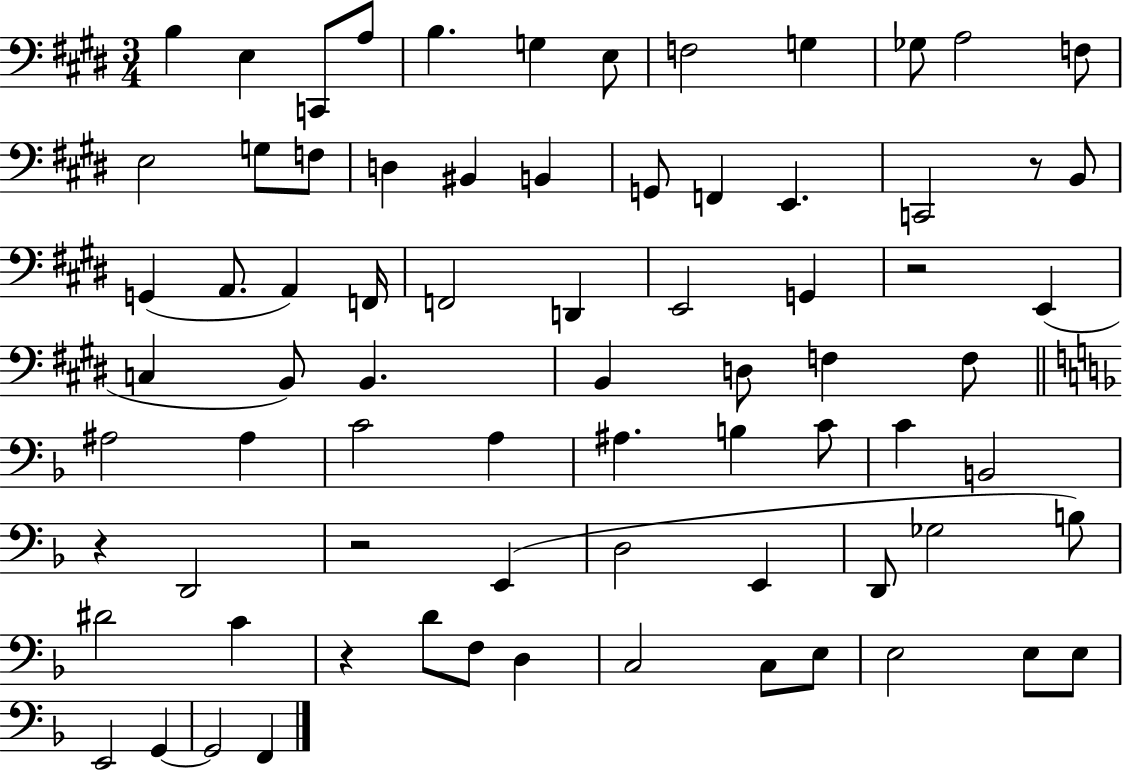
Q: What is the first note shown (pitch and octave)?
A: B3